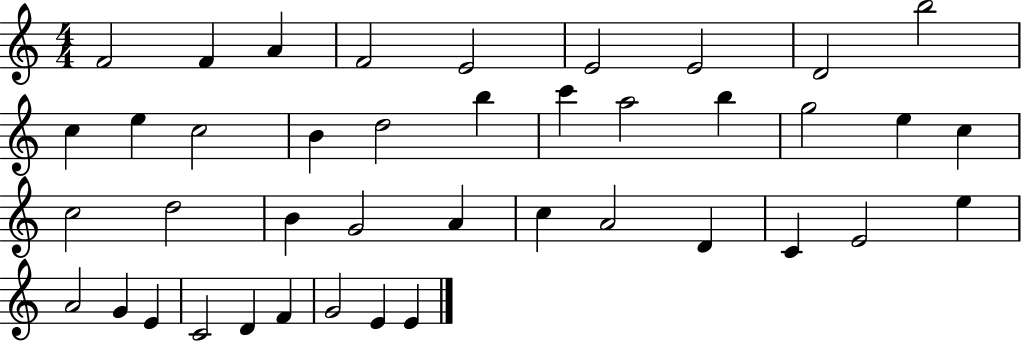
F4/h F4/q A4/q F4/h E4/h E4/h E4/h D4/h B5/h C5/q E5/q C5/h B4/q D5/h B5/q C6/q A5/h B5/q G5/h E5/q C5/q C5/h D5/h B4/q G4/h A4/q C5/q A4/h D4/q C4/q E4/h E5/q A4/h G4/q E4/q C4/h D4/q F4/q G4/h E4/q E4/q